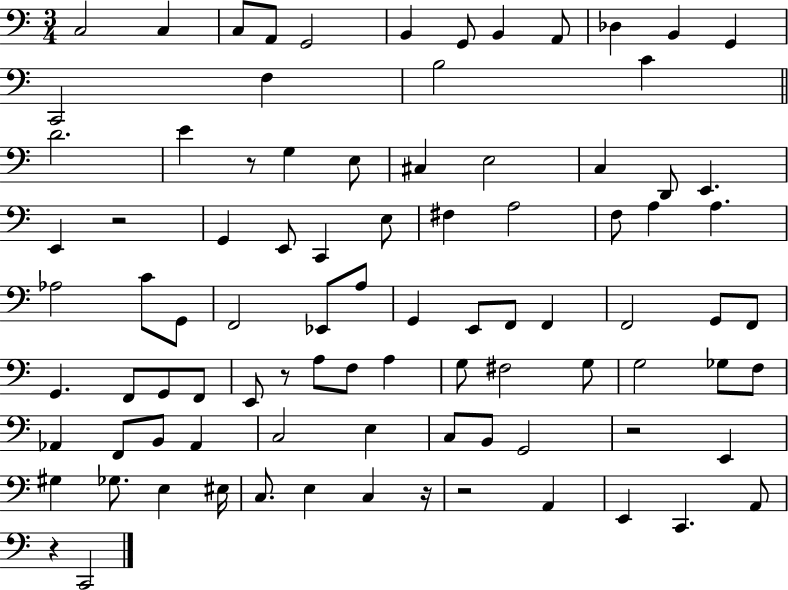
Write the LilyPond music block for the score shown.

{
  \clef bass
  \numericTimeSignature
  \time 3/4
  \key c \major
  c2 c4 | c8 a,8 g,2 | b,4 g,8 b,4 a,8 | des4 b,4 g,4 | \break c,2 f4 | b2 c'4 | \bar "||" \break \key a \minor d'2. | e'4 r8 g4 e8 | cis4 e2 | c4 d,8 e,4. | \break e,4 r2 | g,4 e,8 c,4 e8 | fis4 a2 | f8 a4 a4. | \break aes2 c'8 g,8 | f,2 ees,8 a8 | g,4 e,8 f,8 f,4 | f,2 g,8 f,8 | \break g,4. f,8 g,8 f,8 | e,8 r8 a8 f8 a4 | g8 fis2 g8 | g2 ges8 f8 | \break aes,4 f,8 b,8 aes,4 | c2 e4 | c8 b,8 g,2 | r2 e,4 | \break gis4 ges8. e4 eis16 | c8. e4 c4 r16 | r2 a,4 | e,4 c,4. a,8 | \break r4 c,2 | \bar "|."
}